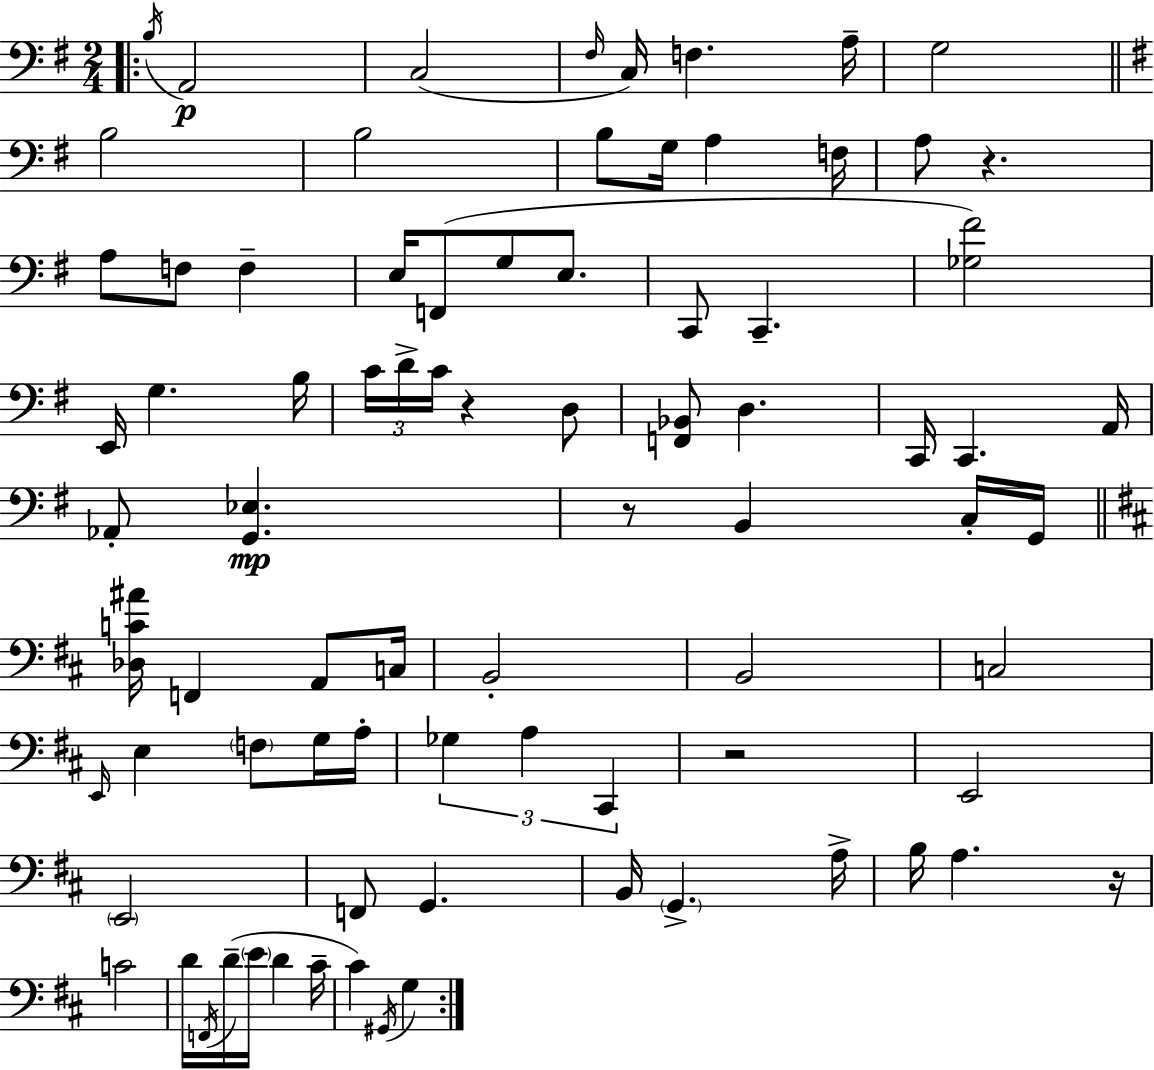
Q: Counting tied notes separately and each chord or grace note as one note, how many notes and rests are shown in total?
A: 81